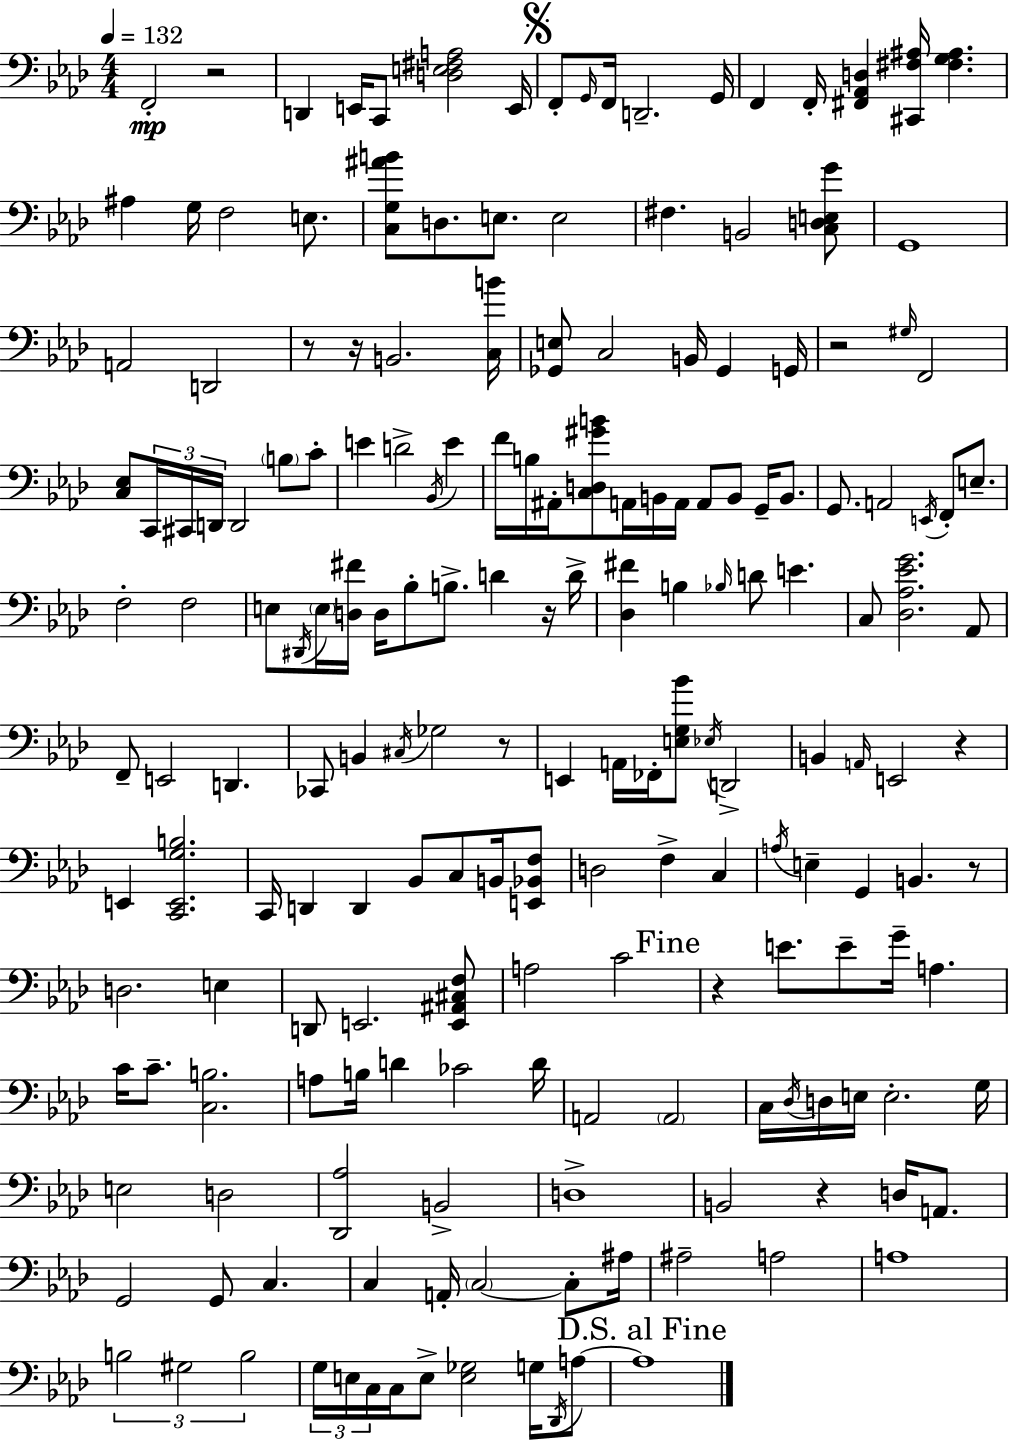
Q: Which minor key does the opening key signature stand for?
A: F minor